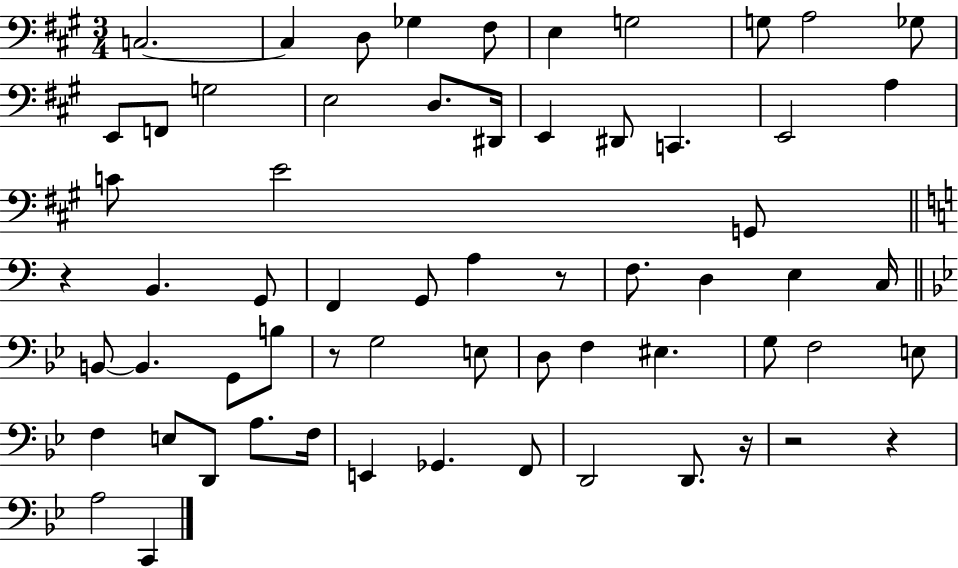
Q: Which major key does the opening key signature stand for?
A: A major